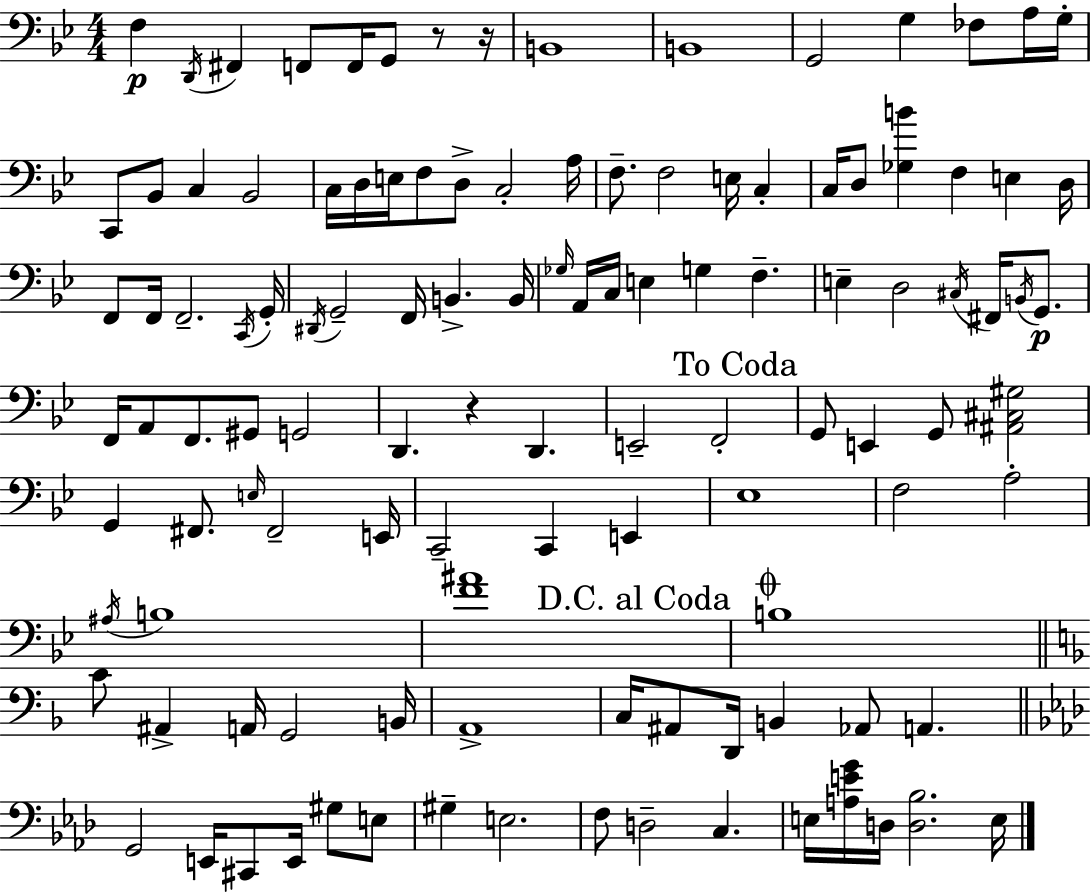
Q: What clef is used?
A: bass